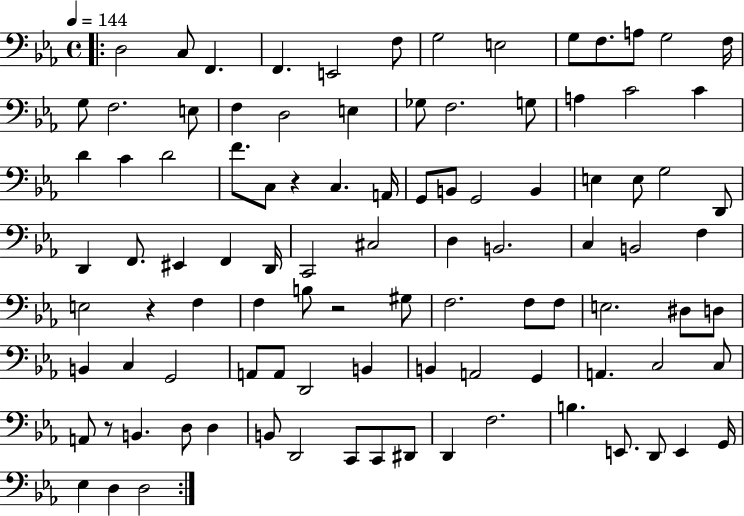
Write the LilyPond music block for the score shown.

{
  \clef bass
  \time 4/4
  \defaultTimeSignature
  \key ees \major
  \tempo 4 = 144
  \repeat volta 2 { \bar ".|:" d2 c8 f,4. | f,4. e,2 f8 | g2 e2 | g8 f8. a8 g2 f16 | \break g8 f2. e8 | f4 d2 e4 | ges8 f2. g8 | a4 c'2 c'4 | \break d'4 c'4 d'2 | f'8. c8 r4 c4. a,16 | g,8 b,8 g,2 b,4 | e4 e8 g2 d,8 | \break d,4 f,8. eis,4 f,4 d,16 | c,2 cis2 | d4 b,2. | c4 b,2 f4 | \break e2 r4 f4 | f4 b8 r2 gis8 | f2. f8 f8 | e2. dis8 d8 | \break b,4 c4 g,2 | a,8 a,8 d,2 b,4 | b,4 a,2 g,4 | a,4. c2 c8 | \break a,8 r8 b,4. d8 d4 | b,8 d,2 c,8 c,8 dis,8 | d,4 f2. | b4. e,8. d,8 e,4 g,16 | \break ees4 d4 d2 | }
}